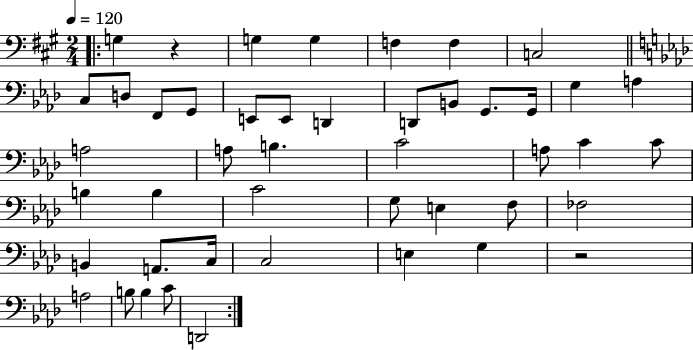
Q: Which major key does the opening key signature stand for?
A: A major